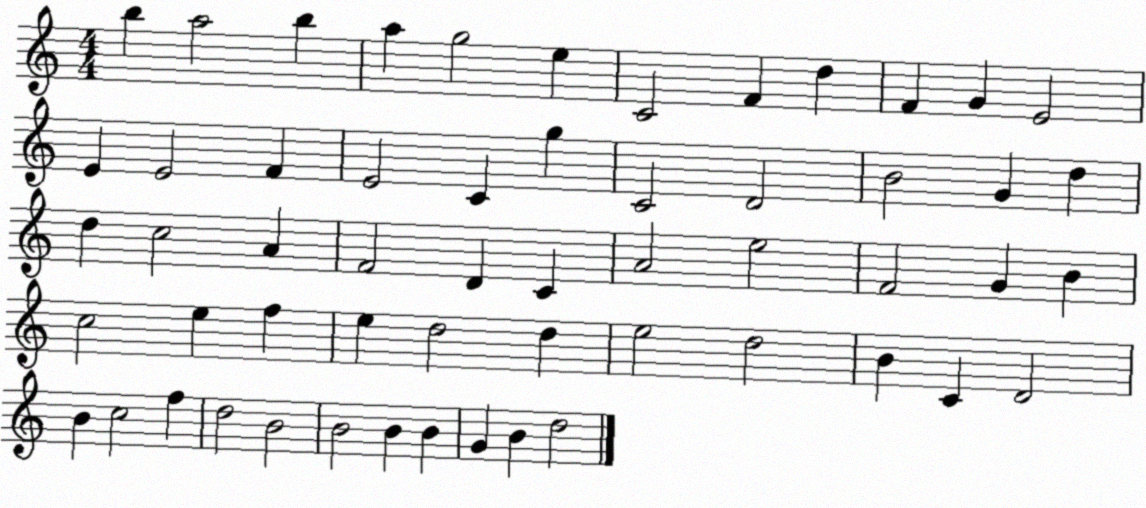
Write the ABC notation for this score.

X:1
T:
M:4/4
L:1/8
K:C
b2 a4 b2 | a2 g4 e2 | C4 F2 d2 | F2 G2 E4 |
E2 E4 F2 | E4 C2 g2 | C4 D4 | B4 G2 d2 |
d2 c4 A2 | F4 D2 C2 | A4 e4 | F4 G2 B2 |
c4 e2 f2 | e2 d4 d2 | e4 d4 | B2 C2 D4 |
B2 c4 f2 | d4 B4 | B4 B2 B2 | G2 B2 d4 |]